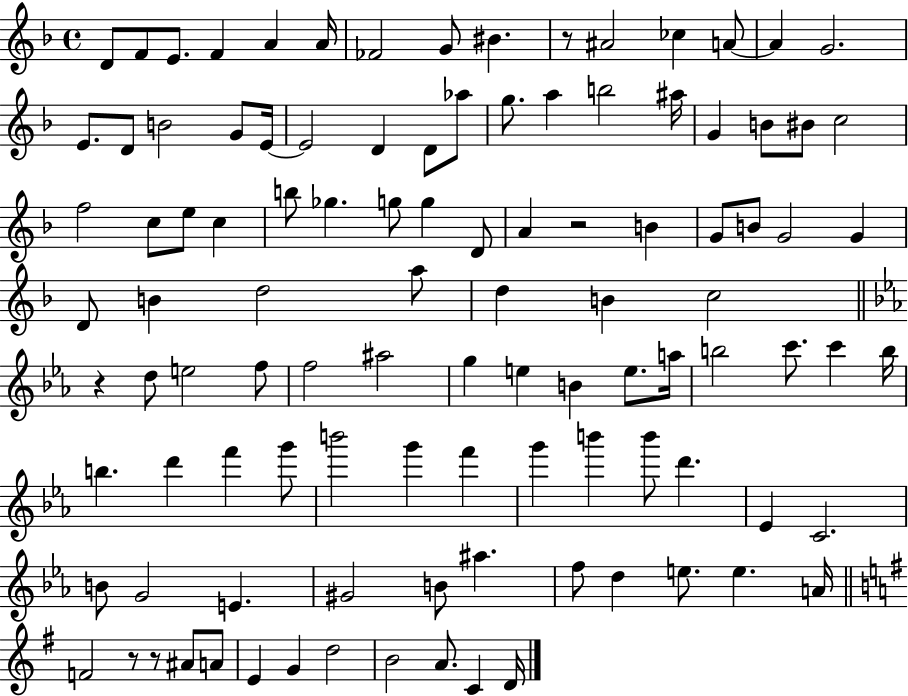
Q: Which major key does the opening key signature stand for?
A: F major